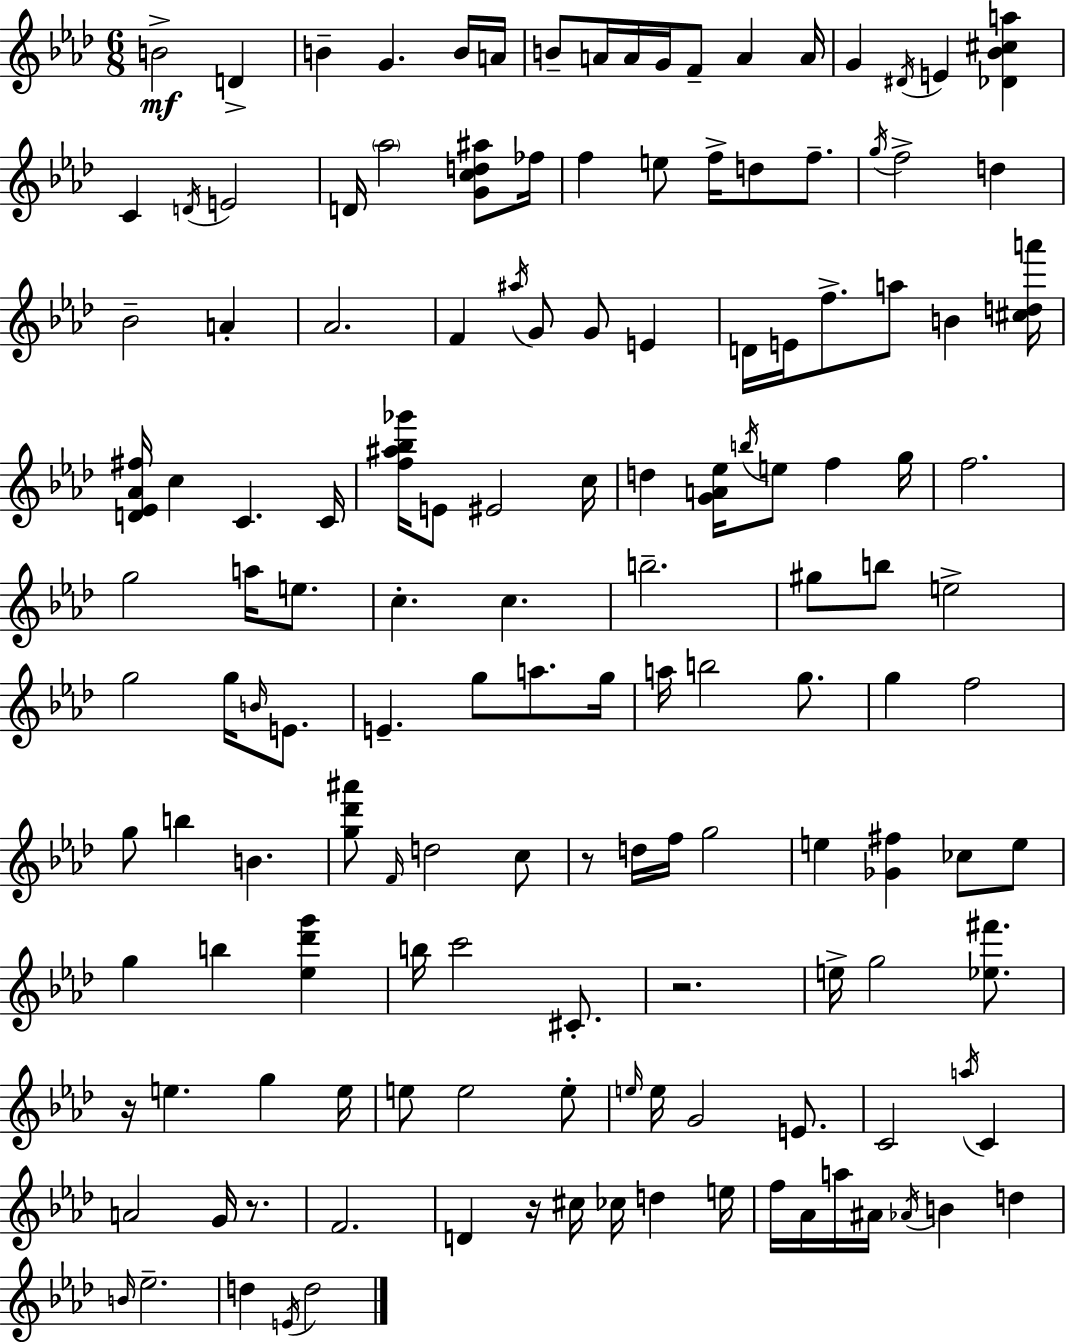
B4/h D4/q B4/q G4/q. B4/s A4/s B4/e A4/s A4/s G4/s F4/e A4/q A4/s G4/q {D#4/s} E4/q [Db4,Bb4,C#5,A5]/q C4/q {D4/s} E4/h D4/s Ab5/h [G4,C5,D5,A#5]/e Fb5/s F5/q E5/e F5/s D5/e F5/e. {G5/s} F5/h D5/q Bb4/h A4/q Ab4/h. F4/q {A#5/s} G4/e G4/e E4/q D4/s E4/s F5/e. A5/e B4/q [C#5,D5,A6]/s [D4,Eb4,Ab4,F#5]/s C5/q C4/q. C4/s [F5,A#5,Bb5,Gb6]/s E4/e E#4/h C5/s D5/q [G4,A4,Eb5]/s {B5/s} E5/e F5/q G5/s F5/h. G5/h A5/s E5/e. C5/q. C5/q. B5/h. G#5/e B5/e E5/h G5/h G5/s {B4/s} E4/e. E4/q. G5/e A5/e. G5/s A5/s B5/h G5/e. G5/q F5/h G5/e B5/q B4/q. [G5,Db6,A#6]/e {F4/s} D5/h C5/e R/e D5/s F5/s G5/h E5/q [Gb4,F#5]/q Cb5/e E5/e G5/q B5/q [Eb5,Db6,G6]/q B5/s C6/h C#4/e. R/h. E5/s G5/h [Eb5,F#6]/e. R/s E5/q. G5/q E5/s E5/e E5/h E5/e {E5/s} E5/s G4/h E4/e. C4/h {A5/s} C4/q A4/h G4/s R/e. F4/h. D4/q R/s C#5/s Cb5/s D5/q E5/s F5/s Ab4/s A5/s A#4/s {Ab4/s} B4/q D5/q {B4/s} Eb5/h. D5/q {E4/s} D5/h